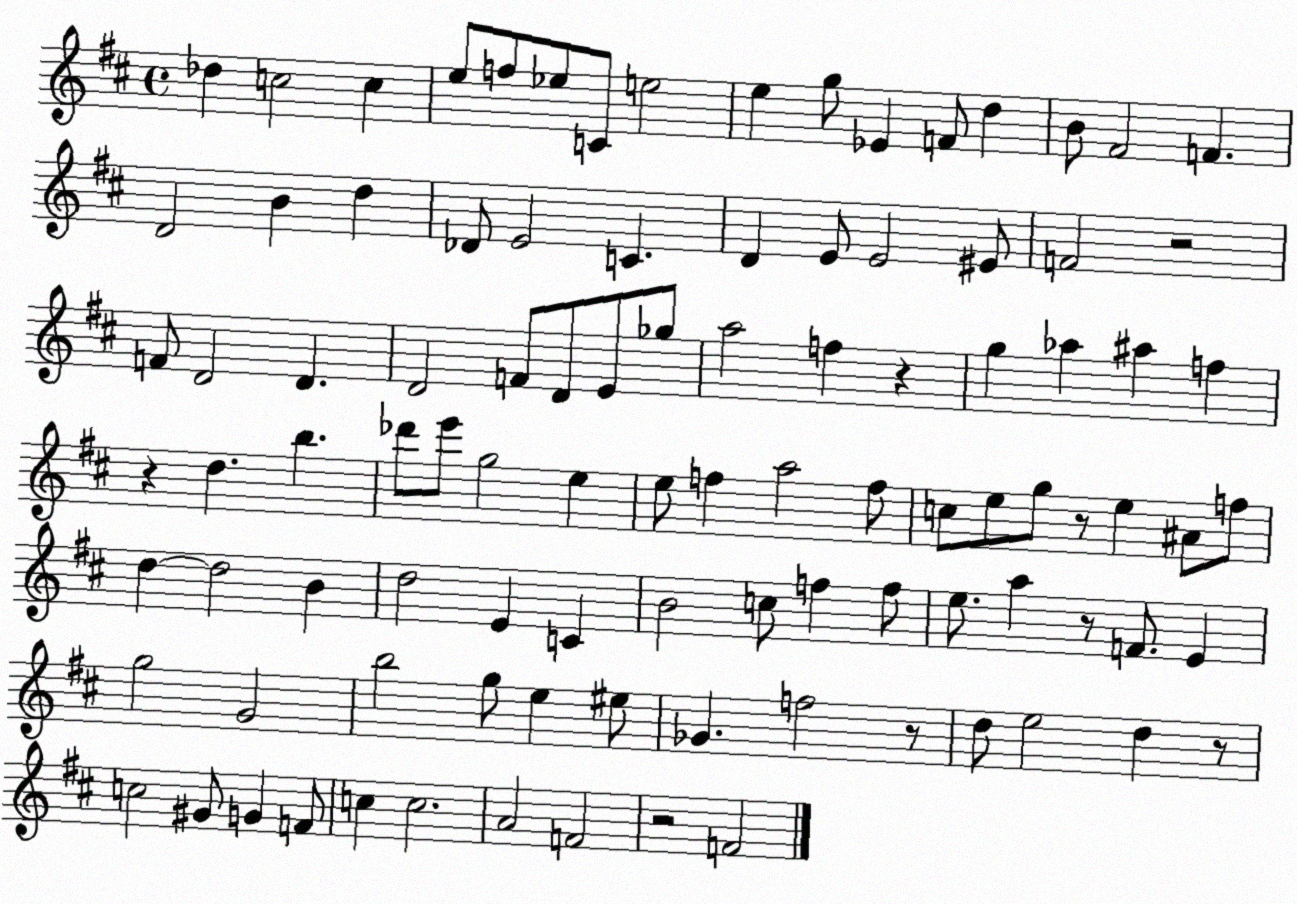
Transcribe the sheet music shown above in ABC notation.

X:1
T:
M:C
L:1/8
K:D
_d2 =c4 =c2 | e =f _e =C =e4 | e2 g _E2 =F d2 | B F4 =F3 |
D4 B2 d2 | _D E4 =C3 | D2 E E4 ^E | =F4 z4 |
=F D4 D3 | D4 =F D E _g | a4 =f2 z2 | g2 _a2 ^a2 =f2 |
z2 d3 b3 | _d' e' g4 e2 | e =f2 a4 =f | =c e g z e2 ^A =f |
d2- d4 B2 | d4 E2 =C2 | B4 =c =f2 =f | e3/2 a2 z =F3/2 E2 |
g4 G4 | b4 g e2 ^e | _G3 =f4 z | d e4 d2 z |
=c4 ^G =G2 =F | =c2 =c6 | A4 =F4 | z4 =F4 |]